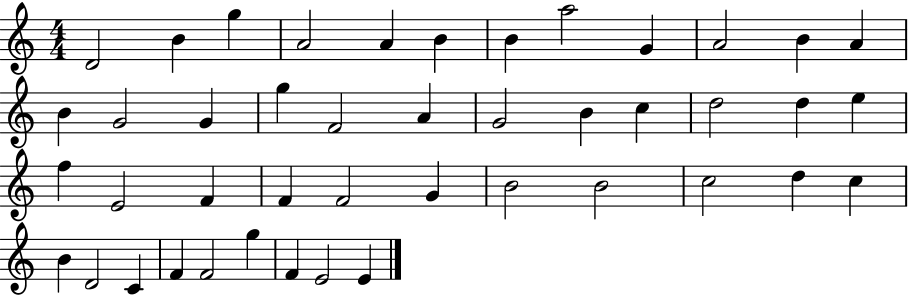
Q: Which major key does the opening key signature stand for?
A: C major